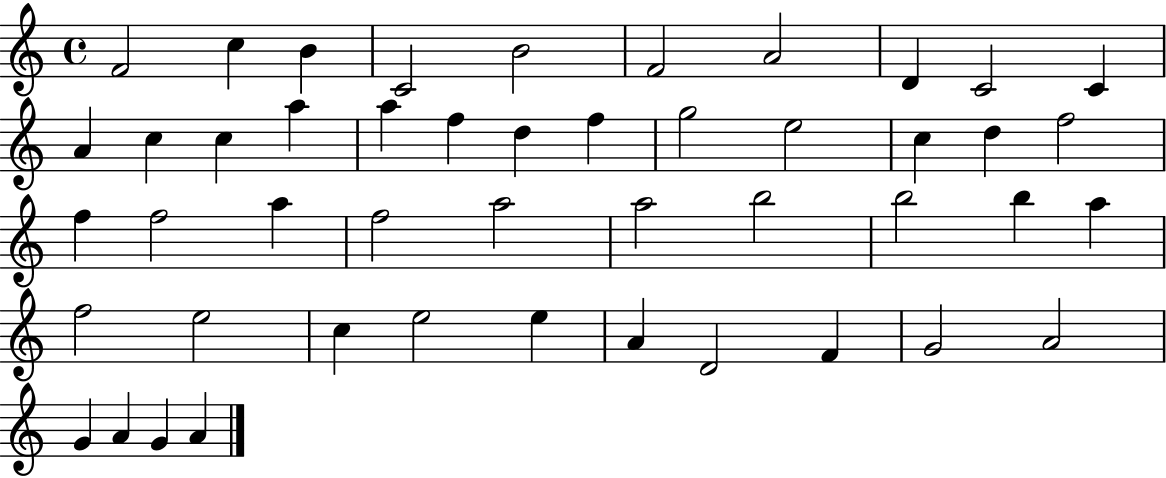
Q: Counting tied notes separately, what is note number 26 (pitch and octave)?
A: A5